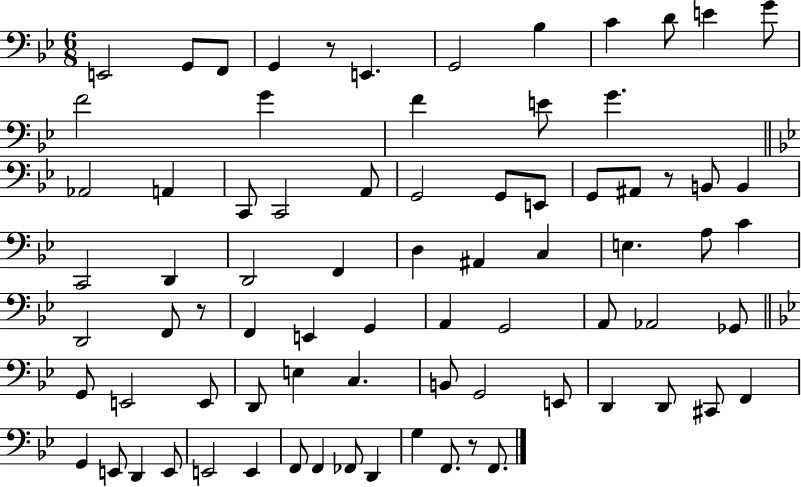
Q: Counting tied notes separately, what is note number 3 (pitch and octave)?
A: F2